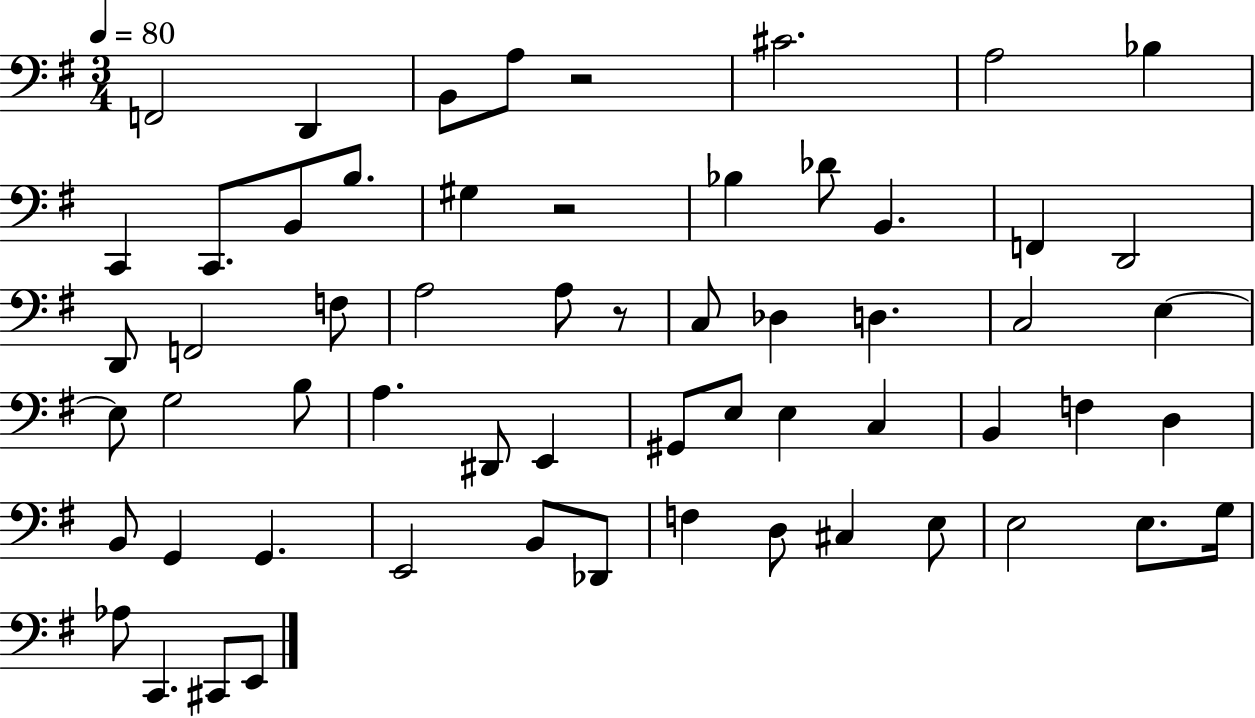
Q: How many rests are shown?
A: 3